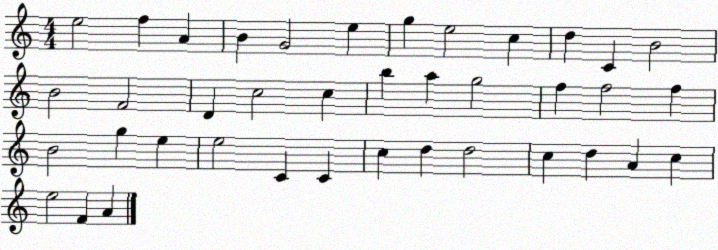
X:1
T:
M:4/4
L:1/8
K:C
e4 f2 A2 | B2 G4 e2 | g2 e4 c2 | d2 C2 B4 |
B4 F4 | D2 c4 c2 | b2 a2 g4 | f2 f4 f2 |
B4 g2 e2 | e4 C2 C2 | c2 d2 d4 | c2 d2 A2 c2 |
e4 F2 A2 |]